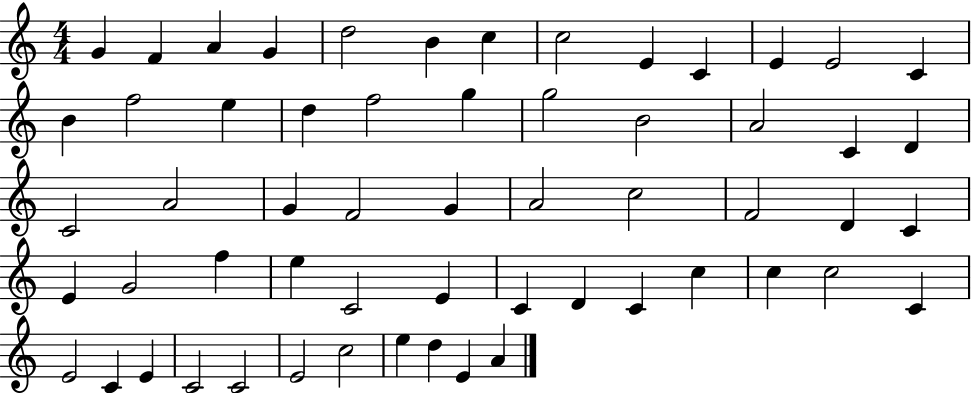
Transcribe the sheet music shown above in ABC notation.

X:1
T:
M:4/4
L:1/8
K:C
G2 F2 A2 G2 | d4 B2 c2 | c4 E2 C2 | E2 E4 C2 |
B2 f4 e2 | d2 f4 g2 | g4 B4 | A4 C2 D2 |
C4 A4 | G2 F4 G2 | A4 c4 | F4 D2 C2 |
E2 G4 f2 | e2 C4 E2 | C2 D2 C2 c2 | c2 c4 C2 |
E4 C2 E2 | C4 C4 | E4 c4 | e2 d2 E2 A2 |]